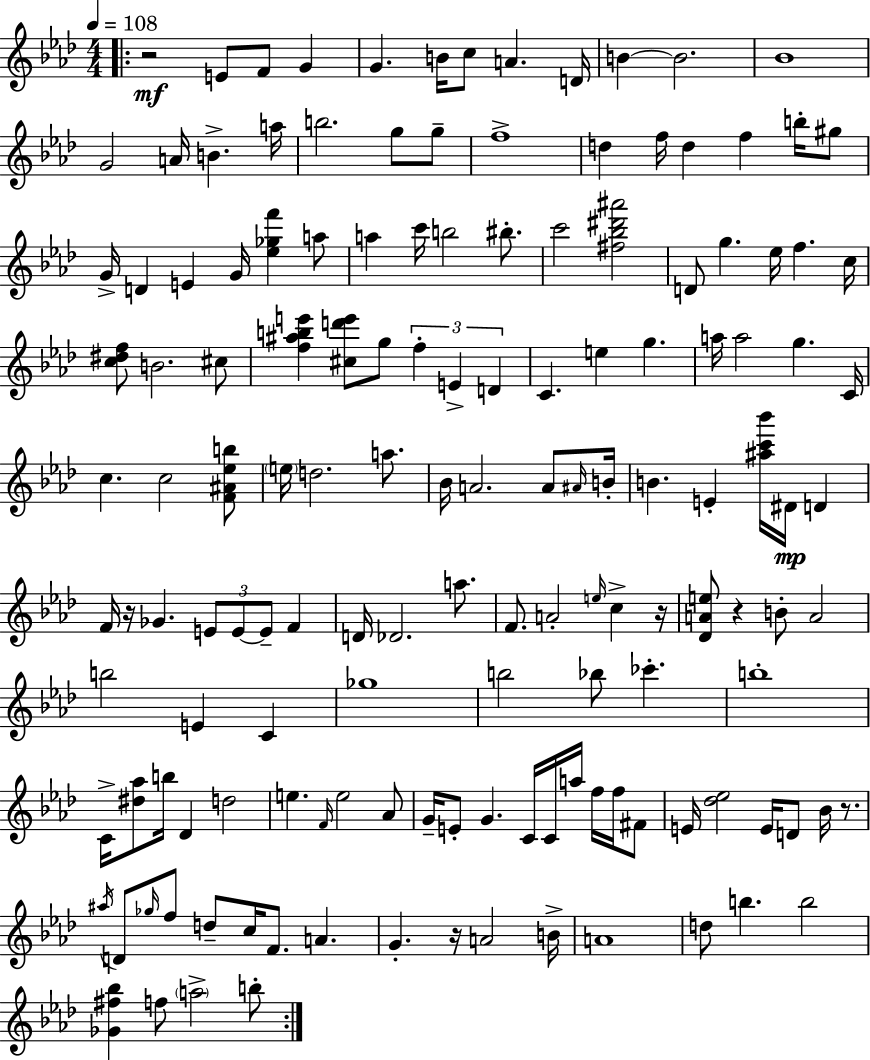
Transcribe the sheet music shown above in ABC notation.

X:1
T:
M:4/4
L:1/8
Q:1/4=108
K:Fm
|: !mf!z4 =E F G2 | G3 =B/2 c =A3 =D/2 | =B2- =B6 | B8 |
G4 =A/2 !accent!=B3 =a/2 | =b6 g !tenuto!g | !accent!f8 | =d2 f/2 =d2 f2 .=b/2 ^g |
!accent!G/2 =D2 =E2 G/2 [_e_gf']2 =a | =a2 c'/2 =b4 .^b3/2 | c'4 [^fb^d'^a']4 | =D g3 e/2 f3 c/2 |
[c^df] =B6 ^c | [f^a=b=e']2 [^c=d'=e'] g (3.f2 !accent!=E2 =D2 | C3 =e2 g3 | =a/2 =a4 g3 C/2 |
c3 c4 [F^Ae=b] | =e/2 =d6 =a3/2 | B/2 =A6 =A {^A/2} .=B/2 | =B3 .=E2 [^ac'_b']/2 !mp!^D/2 =D2 |
F/2 z/2 _G3 (3=E =E- !tenuto!=E F2 | =D/2 _D6 =a3/2 | F3/2 .=A4 {=e/2} !accent!c2 z/2 | [D=A=e] z2 .=B =A4 |
=b4 =E2 C2 | _g8 | =b4 _b ._c'3 | .=b8 |
!accent!C/2 [^da] =b/2 _D2 =d4 | =e3 {F/2} =e4 A | !tenuto!G/2 .=E G3 C/2 C/2 =a/2 f/2 f/2 ^F | =E/2 [d_e]4 =E/2 =D B/2 z3/2 |
{/^a/2} =D {_g/2} f !tenuto!=d c/2 F3/2 =A3 | .G3 z/2 =A4 !accent!=B/2 | =A8 | =d =b3 =b4 |
[_G^fb]2 =f !accent!=a4 .=b :|